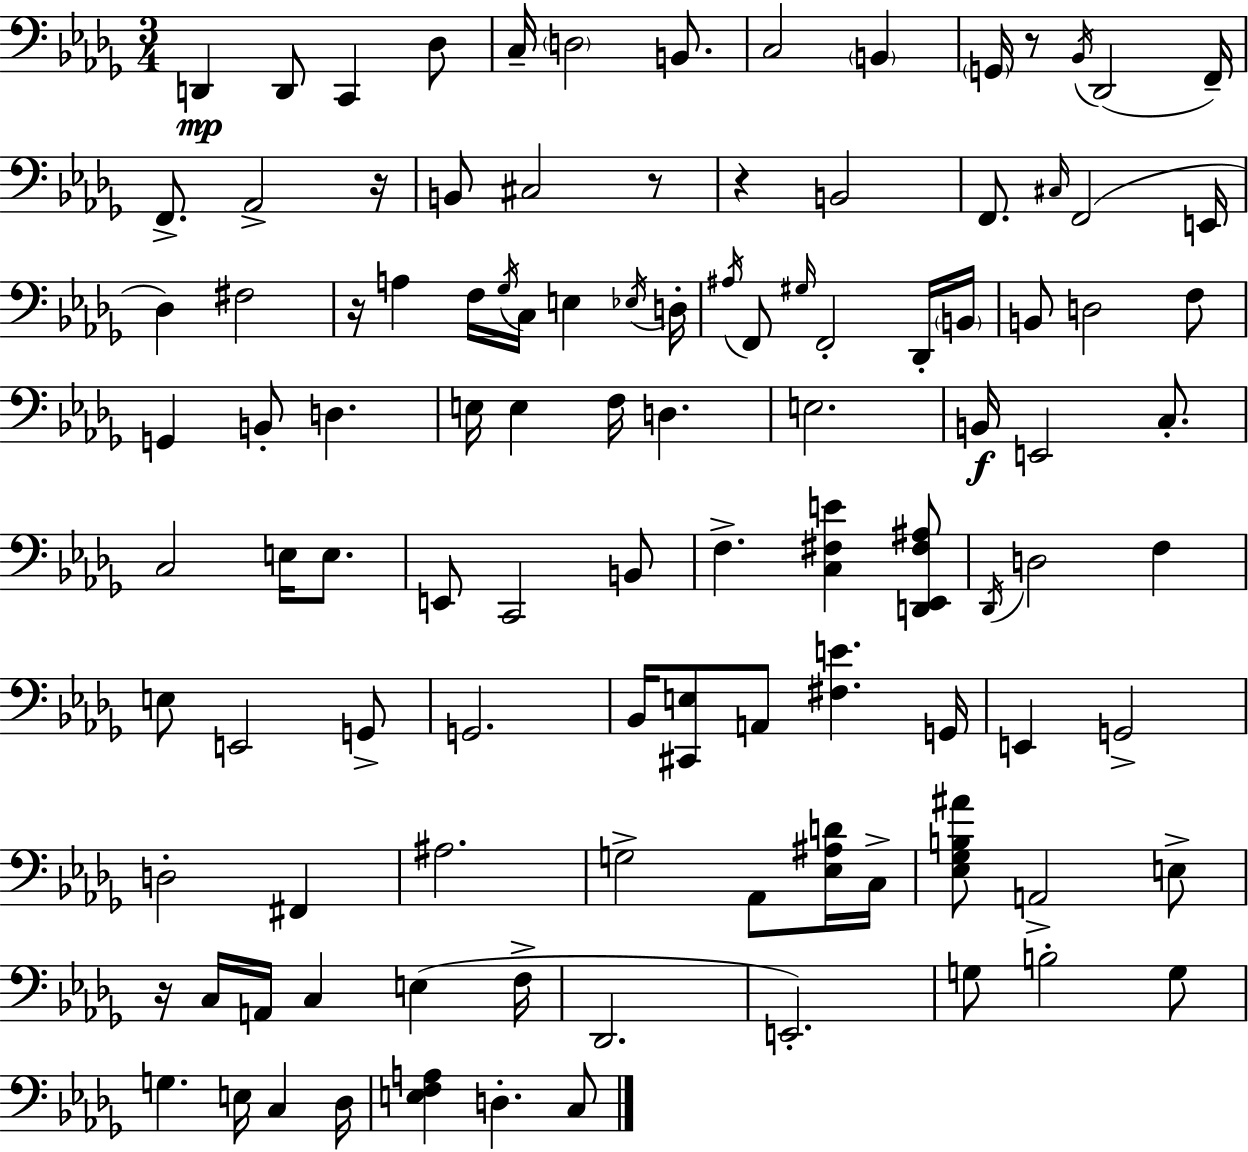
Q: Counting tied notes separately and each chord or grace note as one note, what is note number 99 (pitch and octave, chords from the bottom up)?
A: [E3,F3,A3]